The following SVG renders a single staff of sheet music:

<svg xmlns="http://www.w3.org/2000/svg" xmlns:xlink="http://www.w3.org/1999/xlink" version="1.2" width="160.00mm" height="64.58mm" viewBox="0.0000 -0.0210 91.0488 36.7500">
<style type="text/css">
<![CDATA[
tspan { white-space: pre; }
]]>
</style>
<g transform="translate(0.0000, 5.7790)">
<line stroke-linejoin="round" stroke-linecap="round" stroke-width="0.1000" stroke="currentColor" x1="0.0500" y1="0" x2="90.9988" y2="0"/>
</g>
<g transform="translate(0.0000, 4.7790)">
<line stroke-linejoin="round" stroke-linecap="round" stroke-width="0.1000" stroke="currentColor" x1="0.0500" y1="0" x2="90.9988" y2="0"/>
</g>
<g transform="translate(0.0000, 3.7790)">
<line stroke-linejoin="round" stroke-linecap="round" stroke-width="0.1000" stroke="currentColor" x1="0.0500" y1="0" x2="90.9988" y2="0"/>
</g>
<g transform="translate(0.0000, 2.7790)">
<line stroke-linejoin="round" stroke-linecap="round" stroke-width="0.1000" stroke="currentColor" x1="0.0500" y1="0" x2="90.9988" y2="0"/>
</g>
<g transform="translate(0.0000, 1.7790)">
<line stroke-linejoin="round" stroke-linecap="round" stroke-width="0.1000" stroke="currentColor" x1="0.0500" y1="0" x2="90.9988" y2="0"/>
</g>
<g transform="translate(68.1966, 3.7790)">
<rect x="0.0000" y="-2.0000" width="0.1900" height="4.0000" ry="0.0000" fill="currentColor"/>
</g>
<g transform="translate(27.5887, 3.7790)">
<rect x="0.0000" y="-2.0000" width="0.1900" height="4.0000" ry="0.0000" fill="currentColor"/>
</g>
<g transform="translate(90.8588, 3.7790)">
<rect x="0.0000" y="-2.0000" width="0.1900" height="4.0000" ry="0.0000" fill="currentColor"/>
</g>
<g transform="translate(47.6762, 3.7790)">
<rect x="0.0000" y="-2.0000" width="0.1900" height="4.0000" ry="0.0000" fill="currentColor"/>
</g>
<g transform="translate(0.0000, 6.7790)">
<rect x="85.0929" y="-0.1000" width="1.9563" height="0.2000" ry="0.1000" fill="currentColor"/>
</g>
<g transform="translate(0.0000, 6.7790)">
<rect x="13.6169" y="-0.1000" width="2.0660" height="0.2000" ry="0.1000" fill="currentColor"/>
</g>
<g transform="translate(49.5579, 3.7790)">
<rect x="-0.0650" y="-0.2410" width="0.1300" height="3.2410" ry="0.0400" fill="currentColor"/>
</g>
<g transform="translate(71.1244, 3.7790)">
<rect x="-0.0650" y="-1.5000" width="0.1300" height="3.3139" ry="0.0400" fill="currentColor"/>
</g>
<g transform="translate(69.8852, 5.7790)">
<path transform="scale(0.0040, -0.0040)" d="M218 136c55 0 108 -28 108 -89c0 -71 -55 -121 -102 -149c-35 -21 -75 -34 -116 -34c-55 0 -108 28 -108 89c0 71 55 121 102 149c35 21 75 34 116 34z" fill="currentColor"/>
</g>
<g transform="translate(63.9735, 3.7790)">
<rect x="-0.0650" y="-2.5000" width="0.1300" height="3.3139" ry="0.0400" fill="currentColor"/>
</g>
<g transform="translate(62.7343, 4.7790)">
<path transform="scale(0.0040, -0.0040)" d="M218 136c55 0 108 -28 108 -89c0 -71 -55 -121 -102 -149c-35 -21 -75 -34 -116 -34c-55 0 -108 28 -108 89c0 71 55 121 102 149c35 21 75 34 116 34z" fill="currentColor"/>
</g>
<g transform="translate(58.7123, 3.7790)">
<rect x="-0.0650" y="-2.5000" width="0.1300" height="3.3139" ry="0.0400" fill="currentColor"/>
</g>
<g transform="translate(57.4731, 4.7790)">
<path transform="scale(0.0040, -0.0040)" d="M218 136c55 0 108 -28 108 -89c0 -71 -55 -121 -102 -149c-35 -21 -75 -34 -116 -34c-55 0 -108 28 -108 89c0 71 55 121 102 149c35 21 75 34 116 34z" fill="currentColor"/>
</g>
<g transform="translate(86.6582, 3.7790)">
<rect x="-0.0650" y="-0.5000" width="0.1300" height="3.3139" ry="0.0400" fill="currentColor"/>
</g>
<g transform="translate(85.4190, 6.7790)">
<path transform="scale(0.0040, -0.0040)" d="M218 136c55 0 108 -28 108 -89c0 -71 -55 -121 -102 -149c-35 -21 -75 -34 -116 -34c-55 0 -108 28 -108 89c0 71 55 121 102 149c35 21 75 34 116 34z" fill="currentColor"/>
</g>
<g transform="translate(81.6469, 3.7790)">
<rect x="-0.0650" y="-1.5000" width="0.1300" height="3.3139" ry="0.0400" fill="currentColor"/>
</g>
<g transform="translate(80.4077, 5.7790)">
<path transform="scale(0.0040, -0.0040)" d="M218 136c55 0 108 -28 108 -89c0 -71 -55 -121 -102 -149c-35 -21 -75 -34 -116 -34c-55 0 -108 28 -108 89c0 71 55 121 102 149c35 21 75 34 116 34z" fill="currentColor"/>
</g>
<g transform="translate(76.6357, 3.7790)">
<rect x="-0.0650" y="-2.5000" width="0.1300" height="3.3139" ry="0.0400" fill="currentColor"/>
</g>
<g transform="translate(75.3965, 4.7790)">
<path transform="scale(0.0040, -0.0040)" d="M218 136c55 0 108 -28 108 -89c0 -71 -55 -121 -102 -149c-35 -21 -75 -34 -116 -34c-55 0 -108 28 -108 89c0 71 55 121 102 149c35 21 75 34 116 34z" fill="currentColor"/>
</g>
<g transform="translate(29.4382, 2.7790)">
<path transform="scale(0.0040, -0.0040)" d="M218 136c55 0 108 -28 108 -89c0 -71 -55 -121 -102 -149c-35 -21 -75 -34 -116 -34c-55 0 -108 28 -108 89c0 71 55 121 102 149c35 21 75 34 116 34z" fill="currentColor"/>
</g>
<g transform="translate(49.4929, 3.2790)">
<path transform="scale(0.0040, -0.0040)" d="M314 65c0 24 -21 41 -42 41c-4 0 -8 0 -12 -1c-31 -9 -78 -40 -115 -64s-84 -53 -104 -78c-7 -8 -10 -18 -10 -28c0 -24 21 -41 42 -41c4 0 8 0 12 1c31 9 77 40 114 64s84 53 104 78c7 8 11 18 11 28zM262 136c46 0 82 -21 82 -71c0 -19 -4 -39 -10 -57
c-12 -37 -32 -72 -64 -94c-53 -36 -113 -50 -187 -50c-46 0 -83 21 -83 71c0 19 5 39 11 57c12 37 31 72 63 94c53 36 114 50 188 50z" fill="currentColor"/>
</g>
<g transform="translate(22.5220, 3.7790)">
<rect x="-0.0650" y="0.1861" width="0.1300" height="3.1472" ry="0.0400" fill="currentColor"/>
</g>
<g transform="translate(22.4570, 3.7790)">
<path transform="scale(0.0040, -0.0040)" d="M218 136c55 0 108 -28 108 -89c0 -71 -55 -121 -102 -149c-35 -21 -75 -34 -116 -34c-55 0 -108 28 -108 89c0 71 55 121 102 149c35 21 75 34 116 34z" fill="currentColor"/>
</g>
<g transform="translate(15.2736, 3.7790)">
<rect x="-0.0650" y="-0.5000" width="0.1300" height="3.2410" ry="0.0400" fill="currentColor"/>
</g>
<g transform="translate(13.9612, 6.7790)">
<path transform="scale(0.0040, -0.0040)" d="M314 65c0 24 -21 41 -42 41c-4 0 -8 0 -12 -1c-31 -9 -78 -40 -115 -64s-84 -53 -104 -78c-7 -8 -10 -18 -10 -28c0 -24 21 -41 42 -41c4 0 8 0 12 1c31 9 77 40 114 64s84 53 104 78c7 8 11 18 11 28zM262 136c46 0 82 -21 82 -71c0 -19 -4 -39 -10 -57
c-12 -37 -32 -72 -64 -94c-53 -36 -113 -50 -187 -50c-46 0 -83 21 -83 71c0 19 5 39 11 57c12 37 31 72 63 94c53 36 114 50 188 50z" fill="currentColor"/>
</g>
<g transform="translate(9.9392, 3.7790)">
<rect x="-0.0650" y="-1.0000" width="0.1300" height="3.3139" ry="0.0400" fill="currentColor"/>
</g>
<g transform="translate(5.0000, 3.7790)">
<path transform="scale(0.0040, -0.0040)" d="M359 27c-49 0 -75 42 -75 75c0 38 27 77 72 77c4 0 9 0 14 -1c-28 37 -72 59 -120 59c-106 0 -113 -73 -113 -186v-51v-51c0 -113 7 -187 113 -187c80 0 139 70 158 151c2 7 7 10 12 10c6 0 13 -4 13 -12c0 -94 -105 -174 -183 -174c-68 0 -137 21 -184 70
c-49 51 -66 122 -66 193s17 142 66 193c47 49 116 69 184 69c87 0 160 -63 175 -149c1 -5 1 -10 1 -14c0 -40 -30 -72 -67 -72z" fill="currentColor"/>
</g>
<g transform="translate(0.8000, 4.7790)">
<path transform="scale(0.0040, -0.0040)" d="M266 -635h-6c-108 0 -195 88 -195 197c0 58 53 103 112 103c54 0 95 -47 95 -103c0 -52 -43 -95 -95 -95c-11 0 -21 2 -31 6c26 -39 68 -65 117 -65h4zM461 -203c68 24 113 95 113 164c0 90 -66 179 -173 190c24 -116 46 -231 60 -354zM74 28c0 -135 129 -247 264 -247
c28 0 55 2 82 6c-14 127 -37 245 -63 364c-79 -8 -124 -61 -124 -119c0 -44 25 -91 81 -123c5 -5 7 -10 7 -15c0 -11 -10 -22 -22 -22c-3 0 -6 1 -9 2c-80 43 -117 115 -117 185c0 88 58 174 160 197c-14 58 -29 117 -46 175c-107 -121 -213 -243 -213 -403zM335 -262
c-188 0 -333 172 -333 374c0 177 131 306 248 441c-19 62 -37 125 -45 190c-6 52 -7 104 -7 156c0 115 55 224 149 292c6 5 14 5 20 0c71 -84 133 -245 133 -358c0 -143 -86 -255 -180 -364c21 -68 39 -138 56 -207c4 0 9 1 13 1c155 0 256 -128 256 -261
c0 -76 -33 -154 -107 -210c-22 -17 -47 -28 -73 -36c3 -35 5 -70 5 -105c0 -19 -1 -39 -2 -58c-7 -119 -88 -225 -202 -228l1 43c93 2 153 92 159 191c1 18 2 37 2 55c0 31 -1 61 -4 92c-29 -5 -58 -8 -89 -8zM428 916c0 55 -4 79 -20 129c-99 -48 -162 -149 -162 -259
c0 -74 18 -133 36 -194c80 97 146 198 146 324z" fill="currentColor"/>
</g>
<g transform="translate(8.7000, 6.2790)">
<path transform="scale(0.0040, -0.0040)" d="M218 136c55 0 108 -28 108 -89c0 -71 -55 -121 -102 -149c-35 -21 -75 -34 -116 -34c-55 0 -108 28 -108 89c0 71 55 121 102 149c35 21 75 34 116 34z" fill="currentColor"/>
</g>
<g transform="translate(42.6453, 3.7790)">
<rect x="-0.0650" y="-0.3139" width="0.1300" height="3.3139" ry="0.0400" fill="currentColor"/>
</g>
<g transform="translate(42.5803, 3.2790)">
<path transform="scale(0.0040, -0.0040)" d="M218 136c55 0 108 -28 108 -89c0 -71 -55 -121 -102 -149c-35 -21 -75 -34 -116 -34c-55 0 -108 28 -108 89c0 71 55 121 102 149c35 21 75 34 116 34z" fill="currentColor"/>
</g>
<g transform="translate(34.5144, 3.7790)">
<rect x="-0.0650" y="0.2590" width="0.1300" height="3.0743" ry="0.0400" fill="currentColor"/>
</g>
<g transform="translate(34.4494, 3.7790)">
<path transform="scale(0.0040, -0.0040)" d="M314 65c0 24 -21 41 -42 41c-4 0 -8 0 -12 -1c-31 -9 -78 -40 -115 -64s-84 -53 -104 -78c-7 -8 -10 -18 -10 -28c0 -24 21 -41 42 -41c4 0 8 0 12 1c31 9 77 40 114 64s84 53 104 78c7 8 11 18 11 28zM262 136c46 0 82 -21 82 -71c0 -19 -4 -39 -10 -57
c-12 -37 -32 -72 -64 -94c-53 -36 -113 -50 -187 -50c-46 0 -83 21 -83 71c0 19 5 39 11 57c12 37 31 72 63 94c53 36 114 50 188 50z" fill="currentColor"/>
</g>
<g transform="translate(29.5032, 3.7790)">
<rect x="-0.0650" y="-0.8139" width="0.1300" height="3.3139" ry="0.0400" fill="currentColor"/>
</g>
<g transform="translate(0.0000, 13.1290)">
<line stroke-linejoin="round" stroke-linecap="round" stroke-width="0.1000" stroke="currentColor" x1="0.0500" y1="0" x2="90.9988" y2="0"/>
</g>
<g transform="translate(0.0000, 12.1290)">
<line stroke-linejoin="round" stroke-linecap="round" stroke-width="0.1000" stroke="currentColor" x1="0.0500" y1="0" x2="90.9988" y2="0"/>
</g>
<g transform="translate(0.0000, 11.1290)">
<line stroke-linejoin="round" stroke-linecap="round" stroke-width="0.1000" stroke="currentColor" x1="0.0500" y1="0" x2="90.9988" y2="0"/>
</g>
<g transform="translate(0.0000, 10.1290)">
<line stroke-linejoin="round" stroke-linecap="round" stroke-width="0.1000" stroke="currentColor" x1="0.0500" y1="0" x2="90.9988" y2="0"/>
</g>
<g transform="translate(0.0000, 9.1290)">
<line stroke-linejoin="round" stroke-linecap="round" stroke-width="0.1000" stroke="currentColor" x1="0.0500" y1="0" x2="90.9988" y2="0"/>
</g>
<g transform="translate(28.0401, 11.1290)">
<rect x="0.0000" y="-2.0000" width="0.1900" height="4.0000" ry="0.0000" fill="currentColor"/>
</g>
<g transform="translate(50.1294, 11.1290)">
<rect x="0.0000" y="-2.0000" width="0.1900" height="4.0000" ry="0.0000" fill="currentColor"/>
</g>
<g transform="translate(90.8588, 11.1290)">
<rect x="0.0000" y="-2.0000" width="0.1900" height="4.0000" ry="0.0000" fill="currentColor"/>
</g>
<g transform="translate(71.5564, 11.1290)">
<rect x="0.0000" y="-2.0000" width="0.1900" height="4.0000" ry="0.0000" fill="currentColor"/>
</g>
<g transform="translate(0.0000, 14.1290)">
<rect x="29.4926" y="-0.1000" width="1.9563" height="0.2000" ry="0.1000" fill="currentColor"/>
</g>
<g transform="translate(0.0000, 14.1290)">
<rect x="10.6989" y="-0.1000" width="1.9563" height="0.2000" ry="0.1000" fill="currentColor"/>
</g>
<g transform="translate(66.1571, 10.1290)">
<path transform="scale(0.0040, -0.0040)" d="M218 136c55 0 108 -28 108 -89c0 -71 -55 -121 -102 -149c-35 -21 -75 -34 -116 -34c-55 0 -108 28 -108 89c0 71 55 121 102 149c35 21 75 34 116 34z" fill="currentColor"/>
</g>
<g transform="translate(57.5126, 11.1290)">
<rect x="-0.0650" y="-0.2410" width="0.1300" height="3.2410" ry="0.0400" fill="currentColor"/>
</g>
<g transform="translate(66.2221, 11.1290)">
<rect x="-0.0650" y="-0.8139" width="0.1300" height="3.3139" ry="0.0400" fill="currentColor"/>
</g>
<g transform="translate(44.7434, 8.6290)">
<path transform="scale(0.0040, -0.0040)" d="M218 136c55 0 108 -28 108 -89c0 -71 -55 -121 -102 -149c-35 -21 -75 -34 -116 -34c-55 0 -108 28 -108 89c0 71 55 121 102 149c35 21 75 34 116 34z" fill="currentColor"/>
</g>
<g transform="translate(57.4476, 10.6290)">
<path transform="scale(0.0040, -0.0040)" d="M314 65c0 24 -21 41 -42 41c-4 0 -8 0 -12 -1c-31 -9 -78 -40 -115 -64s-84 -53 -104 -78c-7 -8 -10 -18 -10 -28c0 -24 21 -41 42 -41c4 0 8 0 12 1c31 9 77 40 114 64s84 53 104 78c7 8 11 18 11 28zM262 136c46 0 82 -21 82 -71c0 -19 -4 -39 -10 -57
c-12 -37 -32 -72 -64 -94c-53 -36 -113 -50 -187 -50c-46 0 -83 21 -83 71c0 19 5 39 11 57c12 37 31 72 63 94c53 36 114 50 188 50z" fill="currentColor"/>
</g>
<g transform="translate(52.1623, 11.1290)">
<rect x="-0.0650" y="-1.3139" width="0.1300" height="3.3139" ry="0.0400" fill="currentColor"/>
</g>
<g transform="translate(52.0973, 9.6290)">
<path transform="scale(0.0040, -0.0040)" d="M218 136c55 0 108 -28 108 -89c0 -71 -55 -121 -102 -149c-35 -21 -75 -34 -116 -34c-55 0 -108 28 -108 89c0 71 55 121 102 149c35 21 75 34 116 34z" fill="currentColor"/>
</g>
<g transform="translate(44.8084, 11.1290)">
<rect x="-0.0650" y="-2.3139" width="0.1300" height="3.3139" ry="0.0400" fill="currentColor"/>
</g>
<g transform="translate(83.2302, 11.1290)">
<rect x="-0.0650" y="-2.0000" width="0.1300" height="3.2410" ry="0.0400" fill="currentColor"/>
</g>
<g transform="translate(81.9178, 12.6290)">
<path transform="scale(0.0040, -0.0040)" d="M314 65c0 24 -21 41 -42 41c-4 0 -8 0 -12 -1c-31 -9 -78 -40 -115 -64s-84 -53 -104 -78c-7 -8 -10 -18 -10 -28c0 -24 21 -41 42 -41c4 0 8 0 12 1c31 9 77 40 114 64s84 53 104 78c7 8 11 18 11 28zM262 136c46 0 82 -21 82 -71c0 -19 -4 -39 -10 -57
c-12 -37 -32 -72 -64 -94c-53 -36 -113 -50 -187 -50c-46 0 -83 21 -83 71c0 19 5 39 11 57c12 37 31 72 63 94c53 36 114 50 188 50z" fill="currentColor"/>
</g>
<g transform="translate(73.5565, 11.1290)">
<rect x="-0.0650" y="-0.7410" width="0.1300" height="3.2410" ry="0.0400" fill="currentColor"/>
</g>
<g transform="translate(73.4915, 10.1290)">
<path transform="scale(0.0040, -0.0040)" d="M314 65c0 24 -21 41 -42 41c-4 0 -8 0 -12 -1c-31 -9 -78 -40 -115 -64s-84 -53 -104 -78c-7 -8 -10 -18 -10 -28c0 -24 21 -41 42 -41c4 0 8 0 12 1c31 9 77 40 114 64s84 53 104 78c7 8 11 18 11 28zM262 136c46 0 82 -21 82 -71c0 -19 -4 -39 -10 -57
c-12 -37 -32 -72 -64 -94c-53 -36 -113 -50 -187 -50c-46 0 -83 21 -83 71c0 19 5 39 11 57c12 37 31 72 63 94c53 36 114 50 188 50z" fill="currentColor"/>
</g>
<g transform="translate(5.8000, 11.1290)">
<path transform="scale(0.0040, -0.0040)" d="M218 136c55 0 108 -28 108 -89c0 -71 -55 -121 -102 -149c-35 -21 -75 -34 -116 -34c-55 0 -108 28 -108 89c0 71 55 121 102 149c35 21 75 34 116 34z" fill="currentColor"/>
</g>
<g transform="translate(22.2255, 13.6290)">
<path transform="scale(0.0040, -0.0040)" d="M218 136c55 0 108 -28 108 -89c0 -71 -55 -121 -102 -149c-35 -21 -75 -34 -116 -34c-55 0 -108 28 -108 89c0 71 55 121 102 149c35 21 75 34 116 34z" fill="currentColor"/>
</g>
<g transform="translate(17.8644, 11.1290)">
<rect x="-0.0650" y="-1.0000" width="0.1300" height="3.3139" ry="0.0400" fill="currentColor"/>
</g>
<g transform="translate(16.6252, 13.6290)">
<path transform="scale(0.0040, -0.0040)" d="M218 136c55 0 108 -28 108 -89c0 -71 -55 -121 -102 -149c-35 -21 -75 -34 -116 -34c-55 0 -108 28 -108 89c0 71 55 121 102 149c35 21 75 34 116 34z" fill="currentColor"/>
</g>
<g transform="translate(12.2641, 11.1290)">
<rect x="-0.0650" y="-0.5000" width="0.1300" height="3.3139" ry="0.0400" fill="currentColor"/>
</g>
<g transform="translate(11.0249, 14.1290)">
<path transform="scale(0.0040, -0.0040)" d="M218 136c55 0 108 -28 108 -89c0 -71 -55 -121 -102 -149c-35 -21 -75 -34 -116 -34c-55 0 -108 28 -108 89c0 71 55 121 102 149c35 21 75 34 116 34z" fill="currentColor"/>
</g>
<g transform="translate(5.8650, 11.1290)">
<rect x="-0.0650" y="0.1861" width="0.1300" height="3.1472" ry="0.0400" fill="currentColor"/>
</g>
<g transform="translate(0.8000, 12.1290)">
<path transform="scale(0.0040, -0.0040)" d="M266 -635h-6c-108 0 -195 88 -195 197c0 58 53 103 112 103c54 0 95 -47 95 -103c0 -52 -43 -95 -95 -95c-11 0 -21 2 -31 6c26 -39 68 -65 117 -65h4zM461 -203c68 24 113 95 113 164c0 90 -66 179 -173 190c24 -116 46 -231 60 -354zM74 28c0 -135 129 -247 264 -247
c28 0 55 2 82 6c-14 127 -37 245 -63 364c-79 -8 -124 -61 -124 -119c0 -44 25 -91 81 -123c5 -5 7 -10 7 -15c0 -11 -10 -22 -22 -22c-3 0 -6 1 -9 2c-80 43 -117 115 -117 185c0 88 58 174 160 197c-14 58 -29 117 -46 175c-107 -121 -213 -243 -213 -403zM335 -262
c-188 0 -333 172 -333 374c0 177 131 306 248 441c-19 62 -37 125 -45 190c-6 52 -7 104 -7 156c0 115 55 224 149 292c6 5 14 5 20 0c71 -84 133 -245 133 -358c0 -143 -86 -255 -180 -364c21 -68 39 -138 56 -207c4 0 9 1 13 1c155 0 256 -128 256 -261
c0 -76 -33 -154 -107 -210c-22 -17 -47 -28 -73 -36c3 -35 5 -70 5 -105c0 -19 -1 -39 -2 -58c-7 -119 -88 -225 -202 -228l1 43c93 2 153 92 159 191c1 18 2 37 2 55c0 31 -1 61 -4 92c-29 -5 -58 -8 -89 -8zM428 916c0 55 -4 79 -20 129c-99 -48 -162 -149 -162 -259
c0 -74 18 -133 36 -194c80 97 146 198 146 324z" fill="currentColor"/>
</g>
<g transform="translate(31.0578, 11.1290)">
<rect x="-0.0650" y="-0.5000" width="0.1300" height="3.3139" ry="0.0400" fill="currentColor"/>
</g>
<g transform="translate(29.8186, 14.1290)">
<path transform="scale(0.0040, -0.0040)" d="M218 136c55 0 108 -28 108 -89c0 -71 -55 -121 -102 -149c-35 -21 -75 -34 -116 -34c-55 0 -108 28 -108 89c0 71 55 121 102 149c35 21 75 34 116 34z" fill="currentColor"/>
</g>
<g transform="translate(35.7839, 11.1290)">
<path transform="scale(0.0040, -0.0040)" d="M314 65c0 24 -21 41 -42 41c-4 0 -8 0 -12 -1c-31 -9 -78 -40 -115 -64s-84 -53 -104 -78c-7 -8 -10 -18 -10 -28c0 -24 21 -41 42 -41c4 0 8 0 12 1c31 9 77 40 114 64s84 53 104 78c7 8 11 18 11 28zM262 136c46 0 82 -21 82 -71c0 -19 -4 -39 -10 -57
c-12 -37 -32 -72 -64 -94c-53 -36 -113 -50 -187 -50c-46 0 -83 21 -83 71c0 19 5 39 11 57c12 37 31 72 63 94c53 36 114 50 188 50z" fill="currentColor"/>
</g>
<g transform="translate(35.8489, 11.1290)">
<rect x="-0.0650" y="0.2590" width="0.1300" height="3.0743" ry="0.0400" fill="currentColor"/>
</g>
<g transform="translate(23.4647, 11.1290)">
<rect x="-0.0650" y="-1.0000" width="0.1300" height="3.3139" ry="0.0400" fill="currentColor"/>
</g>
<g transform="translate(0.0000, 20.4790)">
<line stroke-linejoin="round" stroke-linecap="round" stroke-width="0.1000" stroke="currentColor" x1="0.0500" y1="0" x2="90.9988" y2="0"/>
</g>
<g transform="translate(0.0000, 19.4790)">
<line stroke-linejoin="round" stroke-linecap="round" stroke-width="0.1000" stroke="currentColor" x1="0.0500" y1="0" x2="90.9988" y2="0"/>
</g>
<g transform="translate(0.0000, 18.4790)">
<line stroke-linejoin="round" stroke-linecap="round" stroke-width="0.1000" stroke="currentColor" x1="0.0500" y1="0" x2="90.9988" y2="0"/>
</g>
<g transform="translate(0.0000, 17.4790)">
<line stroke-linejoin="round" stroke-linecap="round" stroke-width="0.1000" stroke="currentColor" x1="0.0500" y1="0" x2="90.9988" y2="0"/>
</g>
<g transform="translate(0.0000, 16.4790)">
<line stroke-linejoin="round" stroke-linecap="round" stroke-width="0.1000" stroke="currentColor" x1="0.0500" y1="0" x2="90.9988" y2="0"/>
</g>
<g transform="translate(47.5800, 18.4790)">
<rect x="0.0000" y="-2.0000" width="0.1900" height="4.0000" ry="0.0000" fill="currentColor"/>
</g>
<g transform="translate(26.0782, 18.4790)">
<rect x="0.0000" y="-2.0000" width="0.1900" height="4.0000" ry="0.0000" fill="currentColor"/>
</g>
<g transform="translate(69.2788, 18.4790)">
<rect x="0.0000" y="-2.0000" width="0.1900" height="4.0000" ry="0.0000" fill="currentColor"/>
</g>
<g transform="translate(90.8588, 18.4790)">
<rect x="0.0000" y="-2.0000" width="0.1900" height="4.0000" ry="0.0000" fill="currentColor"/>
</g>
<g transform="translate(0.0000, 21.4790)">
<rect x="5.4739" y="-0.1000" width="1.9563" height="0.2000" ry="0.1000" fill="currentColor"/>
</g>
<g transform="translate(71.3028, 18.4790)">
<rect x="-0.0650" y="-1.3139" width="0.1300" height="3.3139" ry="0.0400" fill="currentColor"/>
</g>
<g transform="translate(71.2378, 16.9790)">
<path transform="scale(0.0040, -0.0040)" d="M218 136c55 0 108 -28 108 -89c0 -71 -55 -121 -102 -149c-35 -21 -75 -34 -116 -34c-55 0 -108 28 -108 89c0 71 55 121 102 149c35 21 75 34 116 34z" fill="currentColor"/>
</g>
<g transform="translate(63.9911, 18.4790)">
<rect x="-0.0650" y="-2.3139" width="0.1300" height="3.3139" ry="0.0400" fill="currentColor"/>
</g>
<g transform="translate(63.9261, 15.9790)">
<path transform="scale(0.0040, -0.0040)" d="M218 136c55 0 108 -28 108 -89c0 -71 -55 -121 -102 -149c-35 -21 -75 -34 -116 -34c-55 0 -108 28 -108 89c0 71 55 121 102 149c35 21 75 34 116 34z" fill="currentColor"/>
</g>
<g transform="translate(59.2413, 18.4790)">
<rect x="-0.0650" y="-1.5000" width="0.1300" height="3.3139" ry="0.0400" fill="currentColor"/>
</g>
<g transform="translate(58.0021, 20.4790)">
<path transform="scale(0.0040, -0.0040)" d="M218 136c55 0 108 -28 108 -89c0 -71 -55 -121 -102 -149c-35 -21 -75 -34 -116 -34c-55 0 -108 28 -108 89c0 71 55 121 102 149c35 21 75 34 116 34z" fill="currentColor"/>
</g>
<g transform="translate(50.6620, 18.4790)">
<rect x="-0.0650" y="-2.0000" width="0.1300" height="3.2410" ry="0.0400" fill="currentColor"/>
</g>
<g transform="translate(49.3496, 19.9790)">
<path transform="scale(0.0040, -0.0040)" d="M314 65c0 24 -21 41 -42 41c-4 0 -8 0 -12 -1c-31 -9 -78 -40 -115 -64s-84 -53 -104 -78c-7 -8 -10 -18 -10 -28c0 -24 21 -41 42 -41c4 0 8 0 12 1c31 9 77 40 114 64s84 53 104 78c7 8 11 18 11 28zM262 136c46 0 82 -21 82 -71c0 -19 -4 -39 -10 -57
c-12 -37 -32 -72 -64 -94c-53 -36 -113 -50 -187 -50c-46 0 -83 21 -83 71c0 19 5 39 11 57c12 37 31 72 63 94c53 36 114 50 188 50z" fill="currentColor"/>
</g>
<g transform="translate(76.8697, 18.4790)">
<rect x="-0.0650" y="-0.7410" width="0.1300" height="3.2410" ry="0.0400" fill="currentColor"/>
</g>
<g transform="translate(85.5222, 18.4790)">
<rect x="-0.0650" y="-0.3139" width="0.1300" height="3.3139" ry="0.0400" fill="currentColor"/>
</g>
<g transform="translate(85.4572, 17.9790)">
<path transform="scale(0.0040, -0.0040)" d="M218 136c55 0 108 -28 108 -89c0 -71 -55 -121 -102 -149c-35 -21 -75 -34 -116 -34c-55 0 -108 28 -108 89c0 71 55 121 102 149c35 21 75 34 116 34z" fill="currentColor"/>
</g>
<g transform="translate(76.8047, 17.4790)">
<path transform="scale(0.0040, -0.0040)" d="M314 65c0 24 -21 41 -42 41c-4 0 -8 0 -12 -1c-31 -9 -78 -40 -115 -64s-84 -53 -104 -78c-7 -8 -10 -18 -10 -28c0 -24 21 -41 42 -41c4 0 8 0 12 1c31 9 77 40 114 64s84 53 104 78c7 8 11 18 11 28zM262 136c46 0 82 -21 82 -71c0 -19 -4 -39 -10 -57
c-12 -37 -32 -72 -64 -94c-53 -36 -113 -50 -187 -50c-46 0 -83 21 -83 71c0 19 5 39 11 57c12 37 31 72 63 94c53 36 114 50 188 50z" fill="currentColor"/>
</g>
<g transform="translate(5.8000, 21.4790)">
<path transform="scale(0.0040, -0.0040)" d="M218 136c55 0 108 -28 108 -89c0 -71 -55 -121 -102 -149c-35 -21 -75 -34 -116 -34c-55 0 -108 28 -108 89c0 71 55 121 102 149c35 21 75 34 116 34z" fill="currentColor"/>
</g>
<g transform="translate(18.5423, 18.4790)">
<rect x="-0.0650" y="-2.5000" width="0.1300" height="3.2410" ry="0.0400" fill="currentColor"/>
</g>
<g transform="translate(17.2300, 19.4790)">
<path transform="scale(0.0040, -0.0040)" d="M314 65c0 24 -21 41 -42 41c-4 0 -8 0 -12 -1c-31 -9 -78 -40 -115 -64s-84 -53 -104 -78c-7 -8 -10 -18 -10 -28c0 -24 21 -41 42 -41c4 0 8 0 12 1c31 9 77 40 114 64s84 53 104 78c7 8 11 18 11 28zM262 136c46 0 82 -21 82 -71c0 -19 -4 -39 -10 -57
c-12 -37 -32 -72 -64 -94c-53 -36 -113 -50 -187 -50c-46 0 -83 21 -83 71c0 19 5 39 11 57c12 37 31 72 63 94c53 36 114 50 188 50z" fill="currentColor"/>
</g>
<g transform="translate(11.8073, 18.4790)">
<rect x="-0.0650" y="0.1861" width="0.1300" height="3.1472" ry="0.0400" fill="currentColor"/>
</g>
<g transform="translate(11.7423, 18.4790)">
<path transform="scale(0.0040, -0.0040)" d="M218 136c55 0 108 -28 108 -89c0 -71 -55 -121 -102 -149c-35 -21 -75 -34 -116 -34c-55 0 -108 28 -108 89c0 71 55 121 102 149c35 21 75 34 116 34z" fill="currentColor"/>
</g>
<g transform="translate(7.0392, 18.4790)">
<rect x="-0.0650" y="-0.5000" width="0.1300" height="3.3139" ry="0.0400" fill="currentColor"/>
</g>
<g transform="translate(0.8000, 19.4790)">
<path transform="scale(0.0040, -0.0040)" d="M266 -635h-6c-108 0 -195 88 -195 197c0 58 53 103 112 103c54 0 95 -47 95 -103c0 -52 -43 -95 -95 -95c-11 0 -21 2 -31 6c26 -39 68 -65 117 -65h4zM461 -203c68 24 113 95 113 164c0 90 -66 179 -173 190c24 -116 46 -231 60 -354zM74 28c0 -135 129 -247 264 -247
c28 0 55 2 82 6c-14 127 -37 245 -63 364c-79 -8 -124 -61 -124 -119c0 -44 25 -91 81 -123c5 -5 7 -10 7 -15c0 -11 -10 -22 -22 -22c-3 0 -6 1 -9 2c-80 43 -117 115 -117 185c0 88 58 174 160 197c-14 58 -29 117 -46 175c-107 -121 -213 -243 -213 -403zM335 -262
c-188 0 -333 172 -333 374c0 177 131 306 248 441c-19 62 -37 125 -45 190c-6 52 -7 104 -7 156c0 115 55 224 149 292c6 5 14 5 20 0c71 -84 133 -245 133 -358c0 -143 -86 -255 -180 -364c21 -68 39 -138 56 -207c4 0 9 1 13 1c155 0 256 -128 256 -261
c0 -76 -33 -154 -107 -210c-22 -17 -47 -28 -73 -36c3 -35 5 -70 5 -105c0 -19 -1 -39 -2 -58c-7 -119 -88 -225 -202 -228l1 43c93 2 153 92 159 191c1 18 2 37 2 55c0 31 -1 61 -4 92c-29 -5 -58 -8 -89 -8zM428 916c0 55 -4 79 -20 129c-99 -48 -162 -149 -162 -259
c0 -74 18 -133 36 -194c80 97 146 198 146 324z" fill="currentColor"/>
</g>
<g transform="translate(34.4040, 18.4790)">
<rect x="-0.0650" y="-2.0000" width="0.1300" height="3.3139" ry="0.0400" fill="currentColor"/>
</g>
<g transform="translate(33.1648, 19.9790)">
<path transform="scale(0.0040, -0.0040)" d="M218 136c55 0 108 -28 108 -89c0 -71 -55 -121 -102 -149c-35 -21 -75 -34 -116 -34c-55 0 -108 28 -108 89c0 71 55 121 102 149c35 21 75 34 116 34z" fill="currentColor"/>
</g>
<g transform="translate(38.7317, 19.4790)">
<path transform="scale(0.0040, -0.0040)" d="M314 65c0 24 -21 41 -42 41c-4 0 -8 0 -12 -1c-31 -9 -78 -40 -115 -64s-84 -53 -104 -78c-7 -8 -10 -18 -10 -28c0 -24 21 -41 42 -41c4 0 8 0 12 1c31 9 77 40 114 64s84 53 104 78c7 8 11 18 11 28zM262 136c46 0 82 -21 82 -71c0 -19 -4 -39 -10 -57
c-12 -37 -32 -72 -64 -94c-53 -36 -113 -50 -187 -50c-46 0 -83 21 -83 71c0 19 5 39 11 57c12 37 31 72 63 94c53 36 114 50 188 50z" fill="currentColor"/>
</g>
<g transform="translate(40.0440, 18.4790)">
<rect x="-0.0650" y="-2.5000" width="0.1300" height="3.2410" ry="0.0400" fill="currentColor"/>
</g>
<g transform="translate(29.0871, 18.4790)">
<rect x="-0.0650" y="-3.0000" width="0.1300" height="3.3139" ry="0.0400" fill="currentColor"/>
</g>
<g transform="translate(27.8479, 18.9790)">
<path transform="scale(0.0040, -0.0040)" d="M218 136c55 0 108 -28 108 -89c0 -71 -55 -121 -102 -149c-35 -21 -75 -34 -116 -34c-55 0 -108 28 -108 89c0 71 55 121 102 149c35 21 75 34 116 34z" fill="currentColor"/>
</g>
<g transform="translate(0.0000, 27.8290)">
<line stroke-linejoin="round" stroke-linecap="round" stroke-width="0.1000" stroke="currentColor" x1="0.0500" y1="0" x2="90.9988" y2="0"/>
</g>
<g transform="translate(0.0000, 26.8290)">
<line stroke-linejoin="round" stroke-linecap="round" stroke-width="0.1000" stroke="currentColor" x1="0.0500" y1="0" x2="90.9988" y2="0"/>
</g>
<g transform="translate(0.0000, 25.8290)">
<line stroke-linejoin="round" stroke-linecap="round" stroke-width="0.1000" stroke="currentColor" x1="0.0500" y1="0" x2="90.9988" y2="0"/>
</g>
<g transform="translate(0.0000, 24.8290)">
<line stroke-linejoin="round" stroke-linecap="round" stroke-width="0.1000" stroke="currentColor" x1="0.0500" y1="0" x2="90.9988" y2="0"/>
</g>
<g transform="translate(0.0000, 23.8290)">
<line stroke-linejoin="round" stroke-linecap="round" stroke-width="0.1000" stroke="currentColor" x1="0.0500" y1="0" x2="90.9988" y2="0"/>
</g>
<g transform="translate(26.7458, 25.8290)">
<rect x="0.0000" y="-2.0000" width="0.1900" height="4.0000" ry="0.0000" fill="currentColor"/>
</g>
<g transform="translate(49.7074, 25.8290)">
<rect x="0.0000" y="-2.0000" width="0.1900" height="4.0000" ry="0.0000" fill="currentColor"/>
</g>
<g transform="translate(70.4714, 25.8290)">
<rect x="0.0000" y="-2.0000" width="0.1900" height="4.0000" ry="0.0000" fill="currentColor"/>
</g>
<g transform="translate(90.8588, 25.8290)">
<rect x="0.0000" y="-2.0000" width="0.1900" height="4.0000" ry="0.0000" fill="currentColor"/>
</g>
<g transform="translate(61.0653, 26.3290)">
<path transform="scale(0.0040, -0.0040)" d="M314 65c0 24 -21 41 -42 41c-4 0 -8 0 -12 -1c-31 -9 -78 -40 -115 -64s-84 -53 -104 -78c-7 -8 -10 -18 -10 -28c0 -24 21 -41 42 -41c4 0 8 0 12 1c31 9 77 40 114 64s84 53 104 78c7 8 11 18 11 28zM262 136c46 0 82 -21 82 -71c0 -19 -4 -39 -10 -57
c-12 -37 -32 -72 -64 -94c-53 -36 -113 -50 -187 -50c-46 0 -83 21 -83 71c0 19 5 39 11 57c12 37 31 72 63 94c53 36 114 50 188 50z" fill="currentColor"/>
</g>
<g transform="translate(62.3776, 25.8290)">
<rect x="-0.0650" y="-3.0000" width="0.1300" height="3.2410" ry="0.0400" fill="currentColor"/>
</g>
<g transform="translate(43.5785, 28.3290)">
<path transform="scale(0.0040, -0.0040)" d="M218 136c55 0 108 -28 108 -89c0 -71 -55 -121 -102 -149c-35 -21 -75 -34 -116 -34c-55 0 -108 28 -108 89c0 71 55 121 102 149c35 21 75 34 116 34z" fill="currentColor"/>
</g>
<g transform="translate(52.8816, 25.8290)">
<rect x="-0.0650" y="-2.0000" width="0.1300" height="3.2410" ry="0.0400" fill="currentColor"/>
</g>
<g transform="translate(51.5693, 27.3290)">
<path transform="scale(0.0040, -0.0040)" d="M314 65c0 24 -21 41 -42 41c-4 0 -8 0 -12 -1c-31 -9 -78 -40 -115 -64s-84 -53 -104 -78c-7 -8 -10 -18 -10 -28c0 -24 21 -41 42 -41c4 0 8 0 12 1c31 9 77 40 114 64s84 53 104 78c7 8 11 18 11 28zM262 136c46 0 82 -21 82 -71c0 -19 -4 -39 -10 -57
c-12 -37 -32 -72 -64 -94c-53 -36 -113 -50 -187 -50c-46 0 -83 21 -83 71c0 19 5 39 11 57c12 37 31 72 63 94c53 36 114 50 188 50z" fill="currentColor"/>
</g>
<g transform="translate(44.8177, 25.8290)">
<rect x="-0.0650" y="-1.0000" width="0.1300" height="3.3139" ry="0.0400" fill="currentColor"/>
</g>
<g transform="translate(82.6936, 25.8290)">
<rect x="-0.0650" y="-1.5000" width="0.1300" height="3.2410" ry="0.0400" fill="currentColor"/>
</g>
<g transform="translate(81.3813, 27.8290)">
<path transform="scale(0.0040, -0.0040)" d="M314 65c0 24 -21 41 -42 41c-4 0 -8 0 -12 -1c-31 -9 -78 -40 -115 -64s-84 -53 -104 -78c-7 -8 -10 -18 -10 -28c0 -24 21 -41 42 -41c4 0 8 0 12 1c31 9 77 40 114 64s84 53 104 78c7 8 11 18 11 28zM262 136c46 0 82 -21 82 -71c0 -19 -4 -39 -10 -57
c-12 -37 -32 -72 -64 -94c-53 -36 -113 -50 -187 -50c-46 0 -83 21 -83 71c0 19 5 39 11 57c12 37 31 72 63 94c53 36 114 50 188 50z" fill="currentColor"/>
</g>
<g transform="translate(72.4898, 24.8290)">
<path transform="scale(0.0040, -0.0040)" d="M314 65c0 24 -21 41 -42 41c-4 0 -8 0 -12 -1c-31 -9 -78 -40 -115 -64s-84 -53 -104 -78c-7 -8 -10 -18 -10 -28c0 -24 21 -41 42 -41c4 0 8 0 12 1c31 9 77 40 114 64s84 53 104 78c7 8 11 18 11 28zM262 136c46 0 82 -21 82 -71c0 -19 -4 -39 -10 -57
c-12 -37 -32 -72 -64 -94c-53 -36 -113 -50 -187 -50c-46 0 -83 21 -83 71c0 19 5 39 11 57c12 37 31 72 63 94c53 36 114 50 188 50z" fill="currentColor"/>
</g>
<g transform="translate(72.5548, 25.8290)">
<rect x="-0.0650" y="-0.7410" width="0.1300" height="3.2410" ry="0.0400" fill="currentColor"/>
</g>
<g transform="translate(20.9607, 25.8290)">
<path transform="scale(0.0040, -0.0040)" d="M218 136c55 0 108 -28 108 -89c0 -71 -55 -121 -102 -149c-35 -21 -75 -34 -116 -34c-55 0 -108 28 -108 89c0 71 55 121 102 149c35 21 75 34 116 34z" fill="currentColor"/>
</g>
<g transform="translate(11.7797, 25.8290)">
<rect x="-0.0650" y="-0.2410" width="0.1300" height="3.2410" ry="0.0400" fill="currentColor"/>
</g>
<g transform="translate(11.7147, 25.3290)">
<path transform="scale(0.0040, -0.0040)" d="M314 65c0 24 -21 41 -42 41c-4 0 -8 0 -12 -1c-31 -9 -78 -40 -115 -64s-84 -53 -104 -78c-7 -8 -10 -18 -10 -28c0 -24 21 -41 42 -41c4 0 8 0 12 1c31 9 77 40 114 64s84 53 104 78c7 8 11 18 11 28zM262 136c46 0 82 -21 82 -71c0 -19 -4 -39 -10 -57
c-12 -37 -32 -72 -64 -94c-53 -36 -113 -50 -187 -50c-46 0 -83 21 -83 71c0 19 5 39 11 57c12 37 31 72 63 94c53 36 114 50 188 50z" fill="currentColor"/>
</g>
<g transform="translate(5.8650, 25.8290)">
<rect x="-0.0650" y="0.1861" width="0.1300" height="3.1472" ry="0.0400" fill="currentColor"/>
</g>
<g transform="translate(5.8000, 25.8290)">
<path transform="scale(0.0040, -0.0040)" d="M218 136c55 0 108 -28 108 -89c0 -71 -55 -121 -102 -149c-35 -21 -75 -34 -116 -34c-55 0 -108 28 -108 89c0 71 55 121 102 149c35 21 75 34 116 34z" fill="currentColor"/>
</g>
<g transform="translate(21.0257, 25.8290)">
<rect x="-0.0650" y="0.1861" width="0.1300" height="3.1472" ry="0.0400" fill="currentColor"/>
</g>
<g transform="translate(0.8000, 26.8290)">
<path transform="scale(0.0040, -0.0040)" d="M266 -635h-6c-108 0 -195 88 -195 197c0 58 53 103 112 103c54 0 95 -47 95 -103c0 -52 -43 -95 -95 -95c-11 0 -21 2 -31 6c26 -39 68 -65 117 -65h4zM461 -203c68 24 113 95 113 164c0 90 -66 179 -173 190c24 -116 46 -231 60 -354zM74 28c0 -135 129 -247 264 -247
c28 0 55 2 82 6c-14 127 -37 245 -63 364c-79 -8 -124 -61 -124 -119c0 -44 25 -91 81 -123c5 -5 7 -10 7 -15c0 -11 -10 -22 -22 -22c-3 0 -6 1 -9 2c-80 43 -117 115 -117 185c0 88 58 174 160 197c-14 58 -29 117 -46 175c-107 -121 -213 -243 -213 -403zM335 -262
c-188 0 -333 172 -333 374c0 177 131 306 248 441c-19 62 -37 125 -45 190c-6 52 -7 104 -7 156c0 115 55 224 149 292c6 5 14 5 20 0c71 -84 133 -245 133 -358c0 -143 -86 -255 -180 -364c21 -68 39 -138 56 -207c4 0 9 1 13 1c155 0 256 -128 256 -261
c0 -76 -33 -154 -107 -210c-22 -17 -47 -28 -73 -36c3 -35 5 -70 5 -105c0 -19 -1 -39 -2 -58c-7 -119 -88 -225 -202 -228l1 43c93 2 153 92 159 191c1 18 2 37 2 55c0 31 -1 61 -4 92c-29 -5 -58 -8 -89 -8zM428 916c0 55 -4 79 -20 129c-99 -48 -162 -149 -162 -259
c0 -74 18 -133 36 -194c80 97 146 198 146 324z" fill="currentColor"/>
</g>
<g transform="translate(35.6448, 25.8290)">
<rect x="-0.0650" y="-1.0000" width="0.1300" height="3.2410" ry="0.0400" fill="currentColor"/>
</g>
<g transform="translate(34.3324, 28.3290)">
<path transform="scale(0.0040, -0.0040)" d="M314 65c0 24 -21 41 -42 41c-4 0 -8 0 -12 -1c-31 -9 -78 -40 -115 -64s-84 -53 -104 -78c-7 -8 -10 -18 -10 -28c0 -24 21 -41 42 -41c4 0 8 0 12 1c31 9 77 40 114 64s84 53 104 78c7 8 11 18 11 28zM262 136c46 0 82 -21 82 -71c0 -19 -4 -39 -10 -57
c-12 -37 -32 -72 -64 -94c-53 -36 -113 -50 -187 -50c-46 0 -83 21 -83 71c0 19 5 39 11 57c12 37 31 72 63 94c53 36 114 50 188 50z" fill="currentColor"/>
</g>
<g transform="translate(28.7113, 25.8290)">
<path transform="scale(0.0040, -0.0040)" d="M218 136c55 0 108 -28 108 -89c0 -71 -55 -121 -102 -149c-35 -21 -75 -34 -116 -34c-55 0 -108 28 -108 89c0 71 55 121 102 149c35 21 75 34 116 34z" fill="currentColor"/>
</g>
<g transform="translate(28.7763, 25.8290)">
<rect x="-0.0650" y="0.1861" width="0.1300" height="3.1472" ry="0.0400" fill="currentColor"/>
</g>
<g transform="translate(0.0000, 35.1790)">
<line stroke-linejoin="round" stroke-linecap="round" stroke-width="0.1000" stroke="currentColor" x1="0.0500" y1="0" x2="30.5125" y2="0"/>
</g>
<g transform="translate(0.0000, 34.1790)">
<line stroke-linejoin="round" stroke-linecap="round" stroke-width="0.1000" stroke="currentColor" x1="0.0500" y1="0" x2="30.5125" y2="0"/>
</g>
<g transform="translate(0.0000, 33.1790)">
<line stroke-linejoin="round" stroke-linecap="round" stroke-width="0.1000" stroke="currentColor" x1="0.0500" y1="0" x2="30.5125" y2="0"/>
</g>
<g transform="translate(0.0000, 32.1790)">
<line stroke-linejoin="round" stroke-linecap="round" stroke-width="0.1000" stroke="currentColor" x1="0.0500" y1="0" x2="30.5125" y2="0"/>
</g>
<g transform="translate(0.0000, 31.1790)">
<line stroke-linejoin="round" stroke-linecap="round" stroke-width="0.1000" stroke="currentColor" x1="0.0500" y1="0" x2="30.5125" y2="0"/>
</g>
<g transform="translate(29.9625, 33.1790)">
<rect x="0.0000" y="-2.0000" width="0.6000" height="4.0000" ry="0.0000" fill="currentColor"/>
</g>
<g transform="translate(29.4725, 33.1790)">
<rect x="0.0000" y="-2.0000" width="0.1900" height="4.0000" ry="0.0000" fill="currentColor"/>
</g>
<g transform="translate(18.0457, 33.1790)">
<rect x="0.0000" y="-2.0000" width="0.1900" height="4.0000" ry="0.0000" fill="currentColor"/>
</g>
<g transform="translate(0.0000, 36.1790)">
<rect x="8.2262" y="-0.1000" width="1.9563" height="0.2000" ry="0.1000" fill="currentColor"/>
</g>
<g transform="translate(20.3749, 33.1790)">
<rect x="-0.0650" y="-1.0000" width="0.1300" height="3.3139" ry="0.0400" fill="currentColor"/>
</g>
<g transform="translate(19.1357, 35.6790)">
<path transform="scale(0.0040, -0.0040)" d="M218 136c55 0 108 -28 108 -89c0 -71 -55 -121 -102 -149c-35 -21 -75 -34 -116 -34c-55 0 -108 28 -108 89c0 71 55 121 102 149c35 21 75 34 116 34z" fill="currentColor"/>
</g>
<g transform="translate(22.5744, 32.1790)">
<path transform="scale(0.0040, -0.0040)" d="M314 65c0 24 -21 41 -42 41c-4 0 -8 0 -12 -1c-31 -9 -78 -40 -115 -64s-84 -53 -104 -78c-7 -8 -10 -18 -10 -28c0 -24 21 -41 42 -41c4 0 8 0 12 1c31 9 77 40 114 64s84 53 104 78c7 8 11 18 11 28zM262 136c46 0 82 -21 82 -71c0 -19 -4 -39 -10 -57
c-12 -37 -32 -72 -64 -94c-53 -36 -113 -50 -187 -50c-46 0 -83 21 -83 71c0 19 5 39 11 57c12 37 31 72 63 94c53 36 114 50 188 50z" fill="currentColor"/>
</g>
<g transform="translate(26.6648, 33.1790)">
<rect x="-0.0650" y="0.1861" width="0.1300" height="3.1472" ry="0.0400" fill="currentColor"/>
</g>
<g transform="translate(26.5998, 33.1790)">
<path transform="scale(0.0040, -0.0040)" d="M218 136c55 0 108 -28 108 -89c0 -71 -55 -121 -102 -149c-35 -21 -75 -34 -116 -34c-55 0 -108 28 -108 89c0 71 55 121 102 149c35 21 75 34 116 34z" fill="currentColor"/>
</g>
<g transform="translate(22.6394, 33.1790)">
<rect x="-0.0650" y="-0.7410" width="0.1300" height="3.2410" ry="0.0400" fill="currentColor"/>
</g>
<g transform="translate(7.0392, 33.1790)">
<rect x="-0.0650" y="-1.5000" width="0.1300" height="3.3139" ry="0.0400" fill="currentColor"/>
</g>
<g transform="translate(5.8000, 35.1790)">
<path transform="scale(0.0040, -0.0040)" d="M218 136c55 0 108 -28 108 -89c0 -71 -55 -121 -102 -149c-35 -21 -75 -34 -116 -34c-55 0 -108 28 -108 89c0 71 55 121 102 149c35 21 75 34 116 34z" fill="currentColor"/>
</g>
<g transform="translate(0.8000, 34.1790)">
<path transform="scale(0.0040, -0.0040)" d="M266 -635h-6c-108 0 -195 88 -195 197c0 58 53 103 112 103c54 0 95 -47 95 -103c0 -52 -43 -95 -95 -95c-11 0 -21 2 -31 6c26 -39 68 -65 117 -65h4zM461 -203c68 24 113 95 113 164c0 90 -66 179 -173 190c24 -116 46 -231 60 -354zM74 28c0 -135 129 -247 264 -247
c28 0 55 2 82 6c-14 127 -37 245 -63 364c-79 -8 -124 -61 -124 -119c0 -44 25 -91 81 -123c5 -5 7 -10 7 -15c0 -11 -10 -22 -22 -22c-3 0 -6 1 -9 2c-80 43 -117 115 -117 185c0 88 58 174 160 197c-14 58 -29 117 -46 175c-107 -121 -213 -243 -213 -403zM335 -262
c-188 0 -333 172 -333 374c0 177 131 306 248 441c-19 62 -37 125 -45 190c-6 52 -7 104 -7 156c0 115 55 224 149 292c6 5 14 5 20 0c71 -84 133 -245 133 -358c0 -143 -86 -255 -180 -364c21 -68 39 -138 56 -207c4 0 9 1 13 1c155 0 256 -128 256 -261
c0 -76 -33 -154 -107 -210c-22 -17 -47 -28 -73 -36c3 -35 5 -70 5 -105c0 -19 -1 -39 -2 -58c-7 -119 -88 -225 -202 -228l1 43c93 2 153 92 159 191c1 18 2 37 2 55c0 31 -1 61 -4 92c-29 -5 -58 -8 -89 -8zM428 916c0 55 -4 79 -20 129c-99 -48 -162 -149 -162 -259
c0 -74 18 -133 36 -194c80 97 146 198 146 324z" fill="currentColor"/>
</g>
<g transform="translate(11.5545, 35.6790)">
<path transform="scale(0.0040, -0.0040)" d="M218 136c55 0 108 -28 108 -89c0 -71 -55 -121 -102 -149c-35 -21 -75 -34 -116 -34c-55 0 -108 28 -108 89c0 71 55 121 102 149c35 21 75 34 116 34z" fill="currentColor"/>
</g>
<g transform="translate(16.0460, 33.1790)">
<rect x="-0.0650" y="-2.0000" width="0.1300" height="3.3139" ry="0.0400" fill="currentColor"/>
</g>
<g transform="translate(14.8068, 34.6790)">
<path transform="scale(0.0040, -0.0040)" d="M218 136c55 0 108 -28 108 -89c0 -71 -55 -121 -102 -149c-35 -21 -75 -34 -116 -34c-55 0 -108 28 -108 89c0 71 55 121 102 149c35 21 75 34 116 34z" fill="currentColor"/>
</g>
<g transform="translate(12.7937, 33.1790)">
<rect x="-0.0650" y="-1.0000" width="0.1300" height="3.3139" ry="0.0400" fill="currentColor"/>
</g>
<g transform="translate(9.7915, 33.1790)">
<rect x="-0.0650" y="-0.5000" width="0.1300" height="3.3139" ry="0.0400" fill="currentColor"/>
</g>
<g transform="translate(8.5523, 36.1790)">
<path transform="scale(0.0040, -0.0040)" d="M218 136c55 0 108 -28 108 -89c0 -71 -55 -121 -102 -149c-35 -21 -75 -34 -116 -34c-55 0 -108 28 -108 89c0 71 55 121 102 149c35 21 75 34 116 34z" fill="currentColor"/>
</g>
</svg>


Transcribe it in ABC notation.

X:1
T:
M:C
L:1/8
K:C
D2 C4 B2 | d2 B4 c2 | c4 G2 G2 | E2 G2 E2 C2 |
B2 C2 D2 D2 | C2 B4 g2 | e2 c4 d2 | d4 F4 |
C2 B2 G4 | A2 F2 G4 | F4 E2 g2 | e2 d4 c2 |
B2 c4 B2 | B2 D4 D2 | F4 A4 | d4 E4 |
E2 C2 D2 F2 | D2 d4 B2 |]